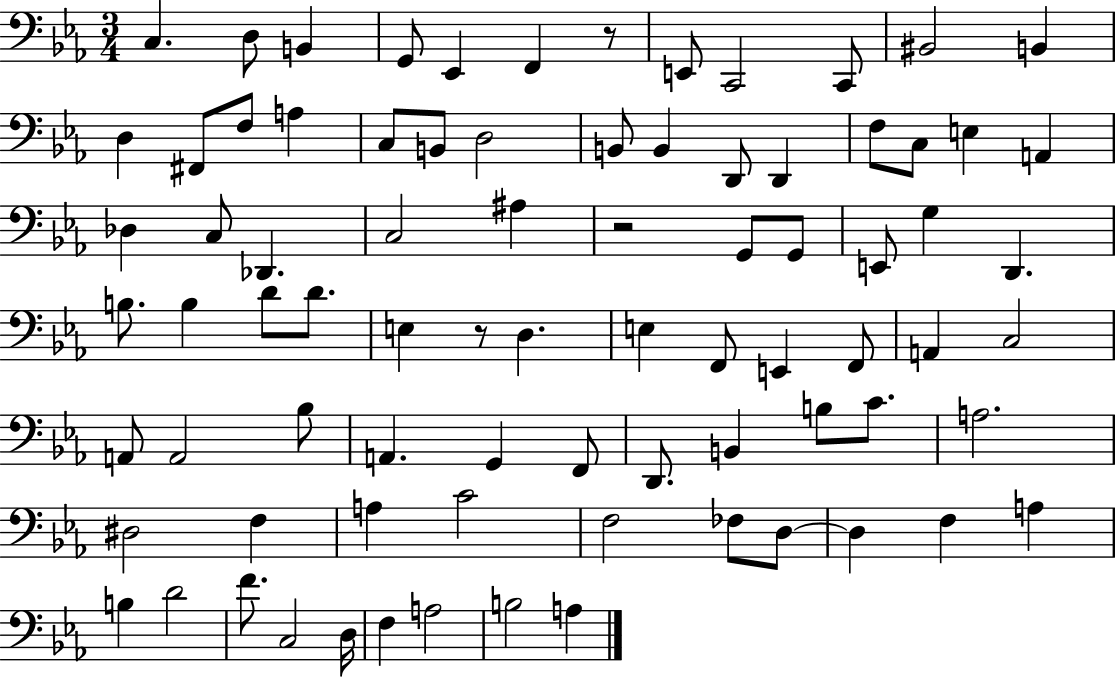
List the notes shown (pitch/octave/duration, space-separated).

C3/q. D3/e B2/q G2/e Eb2/q F2/q R/e E2/e C2/h C2/e B#2/h B2/q D3/q F#2/e F3/e A3/q C3/e B2/e D3/h B2/e B2/q D2/e D2/q F3/e C3/e E3/q A2/q Db3/q C3/e Db2/q. C3/h A#3/q R/h G2/e G2/e E2/e G3/q D2/q. B3/e. B3/q D4/e D4/e. E3/q R/e D3/q. E3/q F2/e E2/q F2/e A2/q C3/h A2/e A2/h Bb3/e A2/q. G2/q F2/e D2/e. B2/q B3/e C4/e. A3/h. D#3/h F3/q A3/q C4/h F3/h Fb3/e D3/e D3/q F3/q A3/q B3/q D4/h F4/e. C3/h D3/s F3/q A3/h B3/h A3/q